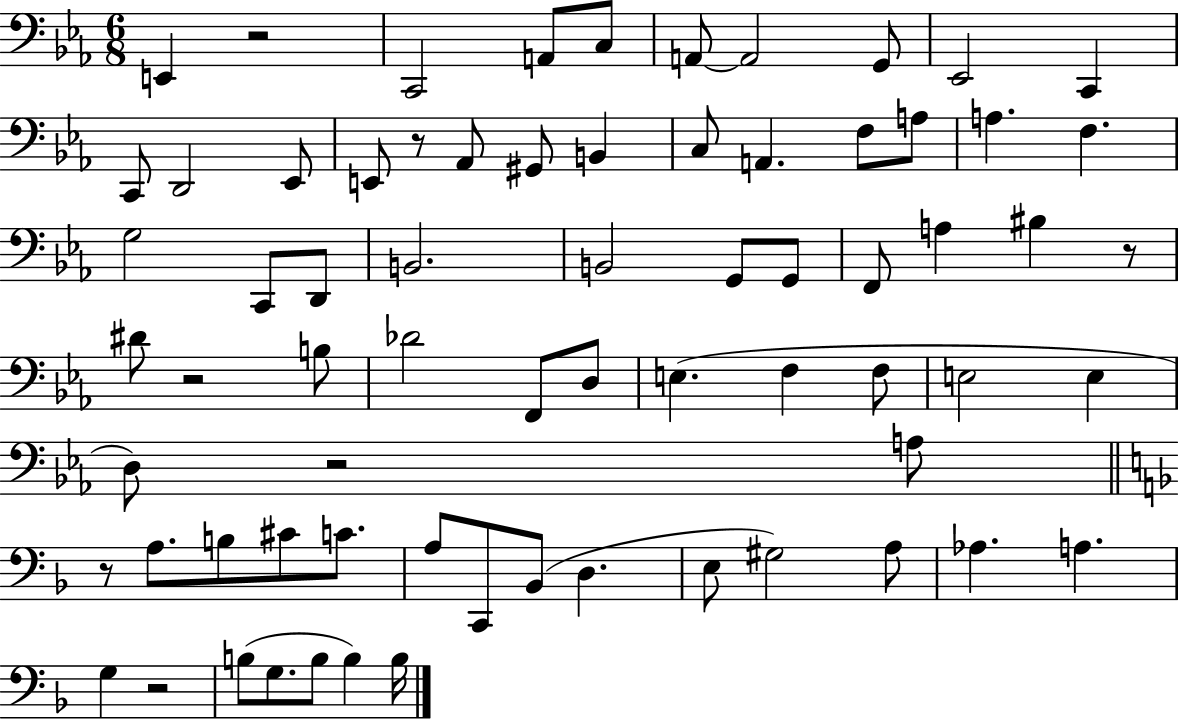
X:1
T:
M:6/8
L:1/8
K:Eb clef=bass
=E,,2 z4 | C,,4 =A,, C, | =A,,- =A,,4 G,, | E,,4 C,,2 |
C,, D,,4 E,, | =E,, z A,, ^G,, =B,,2 | C, =A,,3 F, =A, | =A,3 F,3 |
G,4 C,, D,, | =B,,6 | =B,,4 G,, G,, | F,, =A,2 ^B,2 z |
^D z4 =B, | _D4 F,, =D, | (=E,3 F,2 F, | =E,4 =E,2 |
D,) z4 =A, ||
K:F clef=bass
z A,3/2 =B, ^C =C3/2 | A, C,, (B,, D,3 | E, ^G,4) A, | _A,3 =A,3 |
G,2 z4 | (=B, G,3/2 =B, =B,2) =B,/2 |]